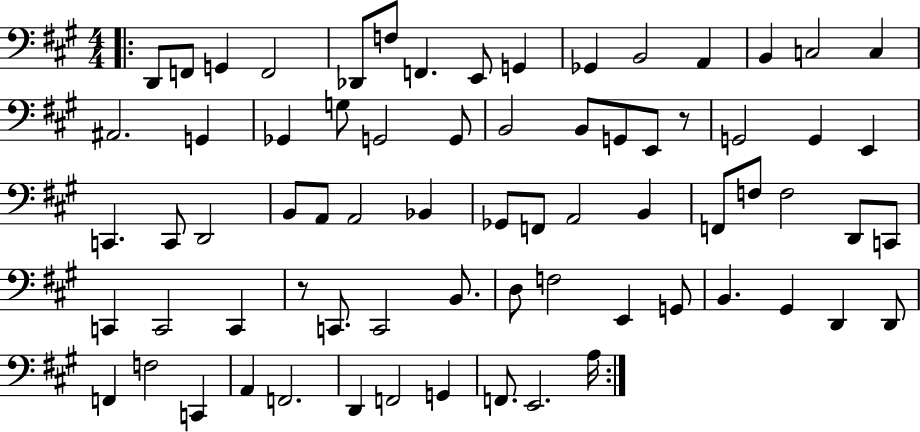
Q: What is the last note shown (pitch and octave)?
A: A3